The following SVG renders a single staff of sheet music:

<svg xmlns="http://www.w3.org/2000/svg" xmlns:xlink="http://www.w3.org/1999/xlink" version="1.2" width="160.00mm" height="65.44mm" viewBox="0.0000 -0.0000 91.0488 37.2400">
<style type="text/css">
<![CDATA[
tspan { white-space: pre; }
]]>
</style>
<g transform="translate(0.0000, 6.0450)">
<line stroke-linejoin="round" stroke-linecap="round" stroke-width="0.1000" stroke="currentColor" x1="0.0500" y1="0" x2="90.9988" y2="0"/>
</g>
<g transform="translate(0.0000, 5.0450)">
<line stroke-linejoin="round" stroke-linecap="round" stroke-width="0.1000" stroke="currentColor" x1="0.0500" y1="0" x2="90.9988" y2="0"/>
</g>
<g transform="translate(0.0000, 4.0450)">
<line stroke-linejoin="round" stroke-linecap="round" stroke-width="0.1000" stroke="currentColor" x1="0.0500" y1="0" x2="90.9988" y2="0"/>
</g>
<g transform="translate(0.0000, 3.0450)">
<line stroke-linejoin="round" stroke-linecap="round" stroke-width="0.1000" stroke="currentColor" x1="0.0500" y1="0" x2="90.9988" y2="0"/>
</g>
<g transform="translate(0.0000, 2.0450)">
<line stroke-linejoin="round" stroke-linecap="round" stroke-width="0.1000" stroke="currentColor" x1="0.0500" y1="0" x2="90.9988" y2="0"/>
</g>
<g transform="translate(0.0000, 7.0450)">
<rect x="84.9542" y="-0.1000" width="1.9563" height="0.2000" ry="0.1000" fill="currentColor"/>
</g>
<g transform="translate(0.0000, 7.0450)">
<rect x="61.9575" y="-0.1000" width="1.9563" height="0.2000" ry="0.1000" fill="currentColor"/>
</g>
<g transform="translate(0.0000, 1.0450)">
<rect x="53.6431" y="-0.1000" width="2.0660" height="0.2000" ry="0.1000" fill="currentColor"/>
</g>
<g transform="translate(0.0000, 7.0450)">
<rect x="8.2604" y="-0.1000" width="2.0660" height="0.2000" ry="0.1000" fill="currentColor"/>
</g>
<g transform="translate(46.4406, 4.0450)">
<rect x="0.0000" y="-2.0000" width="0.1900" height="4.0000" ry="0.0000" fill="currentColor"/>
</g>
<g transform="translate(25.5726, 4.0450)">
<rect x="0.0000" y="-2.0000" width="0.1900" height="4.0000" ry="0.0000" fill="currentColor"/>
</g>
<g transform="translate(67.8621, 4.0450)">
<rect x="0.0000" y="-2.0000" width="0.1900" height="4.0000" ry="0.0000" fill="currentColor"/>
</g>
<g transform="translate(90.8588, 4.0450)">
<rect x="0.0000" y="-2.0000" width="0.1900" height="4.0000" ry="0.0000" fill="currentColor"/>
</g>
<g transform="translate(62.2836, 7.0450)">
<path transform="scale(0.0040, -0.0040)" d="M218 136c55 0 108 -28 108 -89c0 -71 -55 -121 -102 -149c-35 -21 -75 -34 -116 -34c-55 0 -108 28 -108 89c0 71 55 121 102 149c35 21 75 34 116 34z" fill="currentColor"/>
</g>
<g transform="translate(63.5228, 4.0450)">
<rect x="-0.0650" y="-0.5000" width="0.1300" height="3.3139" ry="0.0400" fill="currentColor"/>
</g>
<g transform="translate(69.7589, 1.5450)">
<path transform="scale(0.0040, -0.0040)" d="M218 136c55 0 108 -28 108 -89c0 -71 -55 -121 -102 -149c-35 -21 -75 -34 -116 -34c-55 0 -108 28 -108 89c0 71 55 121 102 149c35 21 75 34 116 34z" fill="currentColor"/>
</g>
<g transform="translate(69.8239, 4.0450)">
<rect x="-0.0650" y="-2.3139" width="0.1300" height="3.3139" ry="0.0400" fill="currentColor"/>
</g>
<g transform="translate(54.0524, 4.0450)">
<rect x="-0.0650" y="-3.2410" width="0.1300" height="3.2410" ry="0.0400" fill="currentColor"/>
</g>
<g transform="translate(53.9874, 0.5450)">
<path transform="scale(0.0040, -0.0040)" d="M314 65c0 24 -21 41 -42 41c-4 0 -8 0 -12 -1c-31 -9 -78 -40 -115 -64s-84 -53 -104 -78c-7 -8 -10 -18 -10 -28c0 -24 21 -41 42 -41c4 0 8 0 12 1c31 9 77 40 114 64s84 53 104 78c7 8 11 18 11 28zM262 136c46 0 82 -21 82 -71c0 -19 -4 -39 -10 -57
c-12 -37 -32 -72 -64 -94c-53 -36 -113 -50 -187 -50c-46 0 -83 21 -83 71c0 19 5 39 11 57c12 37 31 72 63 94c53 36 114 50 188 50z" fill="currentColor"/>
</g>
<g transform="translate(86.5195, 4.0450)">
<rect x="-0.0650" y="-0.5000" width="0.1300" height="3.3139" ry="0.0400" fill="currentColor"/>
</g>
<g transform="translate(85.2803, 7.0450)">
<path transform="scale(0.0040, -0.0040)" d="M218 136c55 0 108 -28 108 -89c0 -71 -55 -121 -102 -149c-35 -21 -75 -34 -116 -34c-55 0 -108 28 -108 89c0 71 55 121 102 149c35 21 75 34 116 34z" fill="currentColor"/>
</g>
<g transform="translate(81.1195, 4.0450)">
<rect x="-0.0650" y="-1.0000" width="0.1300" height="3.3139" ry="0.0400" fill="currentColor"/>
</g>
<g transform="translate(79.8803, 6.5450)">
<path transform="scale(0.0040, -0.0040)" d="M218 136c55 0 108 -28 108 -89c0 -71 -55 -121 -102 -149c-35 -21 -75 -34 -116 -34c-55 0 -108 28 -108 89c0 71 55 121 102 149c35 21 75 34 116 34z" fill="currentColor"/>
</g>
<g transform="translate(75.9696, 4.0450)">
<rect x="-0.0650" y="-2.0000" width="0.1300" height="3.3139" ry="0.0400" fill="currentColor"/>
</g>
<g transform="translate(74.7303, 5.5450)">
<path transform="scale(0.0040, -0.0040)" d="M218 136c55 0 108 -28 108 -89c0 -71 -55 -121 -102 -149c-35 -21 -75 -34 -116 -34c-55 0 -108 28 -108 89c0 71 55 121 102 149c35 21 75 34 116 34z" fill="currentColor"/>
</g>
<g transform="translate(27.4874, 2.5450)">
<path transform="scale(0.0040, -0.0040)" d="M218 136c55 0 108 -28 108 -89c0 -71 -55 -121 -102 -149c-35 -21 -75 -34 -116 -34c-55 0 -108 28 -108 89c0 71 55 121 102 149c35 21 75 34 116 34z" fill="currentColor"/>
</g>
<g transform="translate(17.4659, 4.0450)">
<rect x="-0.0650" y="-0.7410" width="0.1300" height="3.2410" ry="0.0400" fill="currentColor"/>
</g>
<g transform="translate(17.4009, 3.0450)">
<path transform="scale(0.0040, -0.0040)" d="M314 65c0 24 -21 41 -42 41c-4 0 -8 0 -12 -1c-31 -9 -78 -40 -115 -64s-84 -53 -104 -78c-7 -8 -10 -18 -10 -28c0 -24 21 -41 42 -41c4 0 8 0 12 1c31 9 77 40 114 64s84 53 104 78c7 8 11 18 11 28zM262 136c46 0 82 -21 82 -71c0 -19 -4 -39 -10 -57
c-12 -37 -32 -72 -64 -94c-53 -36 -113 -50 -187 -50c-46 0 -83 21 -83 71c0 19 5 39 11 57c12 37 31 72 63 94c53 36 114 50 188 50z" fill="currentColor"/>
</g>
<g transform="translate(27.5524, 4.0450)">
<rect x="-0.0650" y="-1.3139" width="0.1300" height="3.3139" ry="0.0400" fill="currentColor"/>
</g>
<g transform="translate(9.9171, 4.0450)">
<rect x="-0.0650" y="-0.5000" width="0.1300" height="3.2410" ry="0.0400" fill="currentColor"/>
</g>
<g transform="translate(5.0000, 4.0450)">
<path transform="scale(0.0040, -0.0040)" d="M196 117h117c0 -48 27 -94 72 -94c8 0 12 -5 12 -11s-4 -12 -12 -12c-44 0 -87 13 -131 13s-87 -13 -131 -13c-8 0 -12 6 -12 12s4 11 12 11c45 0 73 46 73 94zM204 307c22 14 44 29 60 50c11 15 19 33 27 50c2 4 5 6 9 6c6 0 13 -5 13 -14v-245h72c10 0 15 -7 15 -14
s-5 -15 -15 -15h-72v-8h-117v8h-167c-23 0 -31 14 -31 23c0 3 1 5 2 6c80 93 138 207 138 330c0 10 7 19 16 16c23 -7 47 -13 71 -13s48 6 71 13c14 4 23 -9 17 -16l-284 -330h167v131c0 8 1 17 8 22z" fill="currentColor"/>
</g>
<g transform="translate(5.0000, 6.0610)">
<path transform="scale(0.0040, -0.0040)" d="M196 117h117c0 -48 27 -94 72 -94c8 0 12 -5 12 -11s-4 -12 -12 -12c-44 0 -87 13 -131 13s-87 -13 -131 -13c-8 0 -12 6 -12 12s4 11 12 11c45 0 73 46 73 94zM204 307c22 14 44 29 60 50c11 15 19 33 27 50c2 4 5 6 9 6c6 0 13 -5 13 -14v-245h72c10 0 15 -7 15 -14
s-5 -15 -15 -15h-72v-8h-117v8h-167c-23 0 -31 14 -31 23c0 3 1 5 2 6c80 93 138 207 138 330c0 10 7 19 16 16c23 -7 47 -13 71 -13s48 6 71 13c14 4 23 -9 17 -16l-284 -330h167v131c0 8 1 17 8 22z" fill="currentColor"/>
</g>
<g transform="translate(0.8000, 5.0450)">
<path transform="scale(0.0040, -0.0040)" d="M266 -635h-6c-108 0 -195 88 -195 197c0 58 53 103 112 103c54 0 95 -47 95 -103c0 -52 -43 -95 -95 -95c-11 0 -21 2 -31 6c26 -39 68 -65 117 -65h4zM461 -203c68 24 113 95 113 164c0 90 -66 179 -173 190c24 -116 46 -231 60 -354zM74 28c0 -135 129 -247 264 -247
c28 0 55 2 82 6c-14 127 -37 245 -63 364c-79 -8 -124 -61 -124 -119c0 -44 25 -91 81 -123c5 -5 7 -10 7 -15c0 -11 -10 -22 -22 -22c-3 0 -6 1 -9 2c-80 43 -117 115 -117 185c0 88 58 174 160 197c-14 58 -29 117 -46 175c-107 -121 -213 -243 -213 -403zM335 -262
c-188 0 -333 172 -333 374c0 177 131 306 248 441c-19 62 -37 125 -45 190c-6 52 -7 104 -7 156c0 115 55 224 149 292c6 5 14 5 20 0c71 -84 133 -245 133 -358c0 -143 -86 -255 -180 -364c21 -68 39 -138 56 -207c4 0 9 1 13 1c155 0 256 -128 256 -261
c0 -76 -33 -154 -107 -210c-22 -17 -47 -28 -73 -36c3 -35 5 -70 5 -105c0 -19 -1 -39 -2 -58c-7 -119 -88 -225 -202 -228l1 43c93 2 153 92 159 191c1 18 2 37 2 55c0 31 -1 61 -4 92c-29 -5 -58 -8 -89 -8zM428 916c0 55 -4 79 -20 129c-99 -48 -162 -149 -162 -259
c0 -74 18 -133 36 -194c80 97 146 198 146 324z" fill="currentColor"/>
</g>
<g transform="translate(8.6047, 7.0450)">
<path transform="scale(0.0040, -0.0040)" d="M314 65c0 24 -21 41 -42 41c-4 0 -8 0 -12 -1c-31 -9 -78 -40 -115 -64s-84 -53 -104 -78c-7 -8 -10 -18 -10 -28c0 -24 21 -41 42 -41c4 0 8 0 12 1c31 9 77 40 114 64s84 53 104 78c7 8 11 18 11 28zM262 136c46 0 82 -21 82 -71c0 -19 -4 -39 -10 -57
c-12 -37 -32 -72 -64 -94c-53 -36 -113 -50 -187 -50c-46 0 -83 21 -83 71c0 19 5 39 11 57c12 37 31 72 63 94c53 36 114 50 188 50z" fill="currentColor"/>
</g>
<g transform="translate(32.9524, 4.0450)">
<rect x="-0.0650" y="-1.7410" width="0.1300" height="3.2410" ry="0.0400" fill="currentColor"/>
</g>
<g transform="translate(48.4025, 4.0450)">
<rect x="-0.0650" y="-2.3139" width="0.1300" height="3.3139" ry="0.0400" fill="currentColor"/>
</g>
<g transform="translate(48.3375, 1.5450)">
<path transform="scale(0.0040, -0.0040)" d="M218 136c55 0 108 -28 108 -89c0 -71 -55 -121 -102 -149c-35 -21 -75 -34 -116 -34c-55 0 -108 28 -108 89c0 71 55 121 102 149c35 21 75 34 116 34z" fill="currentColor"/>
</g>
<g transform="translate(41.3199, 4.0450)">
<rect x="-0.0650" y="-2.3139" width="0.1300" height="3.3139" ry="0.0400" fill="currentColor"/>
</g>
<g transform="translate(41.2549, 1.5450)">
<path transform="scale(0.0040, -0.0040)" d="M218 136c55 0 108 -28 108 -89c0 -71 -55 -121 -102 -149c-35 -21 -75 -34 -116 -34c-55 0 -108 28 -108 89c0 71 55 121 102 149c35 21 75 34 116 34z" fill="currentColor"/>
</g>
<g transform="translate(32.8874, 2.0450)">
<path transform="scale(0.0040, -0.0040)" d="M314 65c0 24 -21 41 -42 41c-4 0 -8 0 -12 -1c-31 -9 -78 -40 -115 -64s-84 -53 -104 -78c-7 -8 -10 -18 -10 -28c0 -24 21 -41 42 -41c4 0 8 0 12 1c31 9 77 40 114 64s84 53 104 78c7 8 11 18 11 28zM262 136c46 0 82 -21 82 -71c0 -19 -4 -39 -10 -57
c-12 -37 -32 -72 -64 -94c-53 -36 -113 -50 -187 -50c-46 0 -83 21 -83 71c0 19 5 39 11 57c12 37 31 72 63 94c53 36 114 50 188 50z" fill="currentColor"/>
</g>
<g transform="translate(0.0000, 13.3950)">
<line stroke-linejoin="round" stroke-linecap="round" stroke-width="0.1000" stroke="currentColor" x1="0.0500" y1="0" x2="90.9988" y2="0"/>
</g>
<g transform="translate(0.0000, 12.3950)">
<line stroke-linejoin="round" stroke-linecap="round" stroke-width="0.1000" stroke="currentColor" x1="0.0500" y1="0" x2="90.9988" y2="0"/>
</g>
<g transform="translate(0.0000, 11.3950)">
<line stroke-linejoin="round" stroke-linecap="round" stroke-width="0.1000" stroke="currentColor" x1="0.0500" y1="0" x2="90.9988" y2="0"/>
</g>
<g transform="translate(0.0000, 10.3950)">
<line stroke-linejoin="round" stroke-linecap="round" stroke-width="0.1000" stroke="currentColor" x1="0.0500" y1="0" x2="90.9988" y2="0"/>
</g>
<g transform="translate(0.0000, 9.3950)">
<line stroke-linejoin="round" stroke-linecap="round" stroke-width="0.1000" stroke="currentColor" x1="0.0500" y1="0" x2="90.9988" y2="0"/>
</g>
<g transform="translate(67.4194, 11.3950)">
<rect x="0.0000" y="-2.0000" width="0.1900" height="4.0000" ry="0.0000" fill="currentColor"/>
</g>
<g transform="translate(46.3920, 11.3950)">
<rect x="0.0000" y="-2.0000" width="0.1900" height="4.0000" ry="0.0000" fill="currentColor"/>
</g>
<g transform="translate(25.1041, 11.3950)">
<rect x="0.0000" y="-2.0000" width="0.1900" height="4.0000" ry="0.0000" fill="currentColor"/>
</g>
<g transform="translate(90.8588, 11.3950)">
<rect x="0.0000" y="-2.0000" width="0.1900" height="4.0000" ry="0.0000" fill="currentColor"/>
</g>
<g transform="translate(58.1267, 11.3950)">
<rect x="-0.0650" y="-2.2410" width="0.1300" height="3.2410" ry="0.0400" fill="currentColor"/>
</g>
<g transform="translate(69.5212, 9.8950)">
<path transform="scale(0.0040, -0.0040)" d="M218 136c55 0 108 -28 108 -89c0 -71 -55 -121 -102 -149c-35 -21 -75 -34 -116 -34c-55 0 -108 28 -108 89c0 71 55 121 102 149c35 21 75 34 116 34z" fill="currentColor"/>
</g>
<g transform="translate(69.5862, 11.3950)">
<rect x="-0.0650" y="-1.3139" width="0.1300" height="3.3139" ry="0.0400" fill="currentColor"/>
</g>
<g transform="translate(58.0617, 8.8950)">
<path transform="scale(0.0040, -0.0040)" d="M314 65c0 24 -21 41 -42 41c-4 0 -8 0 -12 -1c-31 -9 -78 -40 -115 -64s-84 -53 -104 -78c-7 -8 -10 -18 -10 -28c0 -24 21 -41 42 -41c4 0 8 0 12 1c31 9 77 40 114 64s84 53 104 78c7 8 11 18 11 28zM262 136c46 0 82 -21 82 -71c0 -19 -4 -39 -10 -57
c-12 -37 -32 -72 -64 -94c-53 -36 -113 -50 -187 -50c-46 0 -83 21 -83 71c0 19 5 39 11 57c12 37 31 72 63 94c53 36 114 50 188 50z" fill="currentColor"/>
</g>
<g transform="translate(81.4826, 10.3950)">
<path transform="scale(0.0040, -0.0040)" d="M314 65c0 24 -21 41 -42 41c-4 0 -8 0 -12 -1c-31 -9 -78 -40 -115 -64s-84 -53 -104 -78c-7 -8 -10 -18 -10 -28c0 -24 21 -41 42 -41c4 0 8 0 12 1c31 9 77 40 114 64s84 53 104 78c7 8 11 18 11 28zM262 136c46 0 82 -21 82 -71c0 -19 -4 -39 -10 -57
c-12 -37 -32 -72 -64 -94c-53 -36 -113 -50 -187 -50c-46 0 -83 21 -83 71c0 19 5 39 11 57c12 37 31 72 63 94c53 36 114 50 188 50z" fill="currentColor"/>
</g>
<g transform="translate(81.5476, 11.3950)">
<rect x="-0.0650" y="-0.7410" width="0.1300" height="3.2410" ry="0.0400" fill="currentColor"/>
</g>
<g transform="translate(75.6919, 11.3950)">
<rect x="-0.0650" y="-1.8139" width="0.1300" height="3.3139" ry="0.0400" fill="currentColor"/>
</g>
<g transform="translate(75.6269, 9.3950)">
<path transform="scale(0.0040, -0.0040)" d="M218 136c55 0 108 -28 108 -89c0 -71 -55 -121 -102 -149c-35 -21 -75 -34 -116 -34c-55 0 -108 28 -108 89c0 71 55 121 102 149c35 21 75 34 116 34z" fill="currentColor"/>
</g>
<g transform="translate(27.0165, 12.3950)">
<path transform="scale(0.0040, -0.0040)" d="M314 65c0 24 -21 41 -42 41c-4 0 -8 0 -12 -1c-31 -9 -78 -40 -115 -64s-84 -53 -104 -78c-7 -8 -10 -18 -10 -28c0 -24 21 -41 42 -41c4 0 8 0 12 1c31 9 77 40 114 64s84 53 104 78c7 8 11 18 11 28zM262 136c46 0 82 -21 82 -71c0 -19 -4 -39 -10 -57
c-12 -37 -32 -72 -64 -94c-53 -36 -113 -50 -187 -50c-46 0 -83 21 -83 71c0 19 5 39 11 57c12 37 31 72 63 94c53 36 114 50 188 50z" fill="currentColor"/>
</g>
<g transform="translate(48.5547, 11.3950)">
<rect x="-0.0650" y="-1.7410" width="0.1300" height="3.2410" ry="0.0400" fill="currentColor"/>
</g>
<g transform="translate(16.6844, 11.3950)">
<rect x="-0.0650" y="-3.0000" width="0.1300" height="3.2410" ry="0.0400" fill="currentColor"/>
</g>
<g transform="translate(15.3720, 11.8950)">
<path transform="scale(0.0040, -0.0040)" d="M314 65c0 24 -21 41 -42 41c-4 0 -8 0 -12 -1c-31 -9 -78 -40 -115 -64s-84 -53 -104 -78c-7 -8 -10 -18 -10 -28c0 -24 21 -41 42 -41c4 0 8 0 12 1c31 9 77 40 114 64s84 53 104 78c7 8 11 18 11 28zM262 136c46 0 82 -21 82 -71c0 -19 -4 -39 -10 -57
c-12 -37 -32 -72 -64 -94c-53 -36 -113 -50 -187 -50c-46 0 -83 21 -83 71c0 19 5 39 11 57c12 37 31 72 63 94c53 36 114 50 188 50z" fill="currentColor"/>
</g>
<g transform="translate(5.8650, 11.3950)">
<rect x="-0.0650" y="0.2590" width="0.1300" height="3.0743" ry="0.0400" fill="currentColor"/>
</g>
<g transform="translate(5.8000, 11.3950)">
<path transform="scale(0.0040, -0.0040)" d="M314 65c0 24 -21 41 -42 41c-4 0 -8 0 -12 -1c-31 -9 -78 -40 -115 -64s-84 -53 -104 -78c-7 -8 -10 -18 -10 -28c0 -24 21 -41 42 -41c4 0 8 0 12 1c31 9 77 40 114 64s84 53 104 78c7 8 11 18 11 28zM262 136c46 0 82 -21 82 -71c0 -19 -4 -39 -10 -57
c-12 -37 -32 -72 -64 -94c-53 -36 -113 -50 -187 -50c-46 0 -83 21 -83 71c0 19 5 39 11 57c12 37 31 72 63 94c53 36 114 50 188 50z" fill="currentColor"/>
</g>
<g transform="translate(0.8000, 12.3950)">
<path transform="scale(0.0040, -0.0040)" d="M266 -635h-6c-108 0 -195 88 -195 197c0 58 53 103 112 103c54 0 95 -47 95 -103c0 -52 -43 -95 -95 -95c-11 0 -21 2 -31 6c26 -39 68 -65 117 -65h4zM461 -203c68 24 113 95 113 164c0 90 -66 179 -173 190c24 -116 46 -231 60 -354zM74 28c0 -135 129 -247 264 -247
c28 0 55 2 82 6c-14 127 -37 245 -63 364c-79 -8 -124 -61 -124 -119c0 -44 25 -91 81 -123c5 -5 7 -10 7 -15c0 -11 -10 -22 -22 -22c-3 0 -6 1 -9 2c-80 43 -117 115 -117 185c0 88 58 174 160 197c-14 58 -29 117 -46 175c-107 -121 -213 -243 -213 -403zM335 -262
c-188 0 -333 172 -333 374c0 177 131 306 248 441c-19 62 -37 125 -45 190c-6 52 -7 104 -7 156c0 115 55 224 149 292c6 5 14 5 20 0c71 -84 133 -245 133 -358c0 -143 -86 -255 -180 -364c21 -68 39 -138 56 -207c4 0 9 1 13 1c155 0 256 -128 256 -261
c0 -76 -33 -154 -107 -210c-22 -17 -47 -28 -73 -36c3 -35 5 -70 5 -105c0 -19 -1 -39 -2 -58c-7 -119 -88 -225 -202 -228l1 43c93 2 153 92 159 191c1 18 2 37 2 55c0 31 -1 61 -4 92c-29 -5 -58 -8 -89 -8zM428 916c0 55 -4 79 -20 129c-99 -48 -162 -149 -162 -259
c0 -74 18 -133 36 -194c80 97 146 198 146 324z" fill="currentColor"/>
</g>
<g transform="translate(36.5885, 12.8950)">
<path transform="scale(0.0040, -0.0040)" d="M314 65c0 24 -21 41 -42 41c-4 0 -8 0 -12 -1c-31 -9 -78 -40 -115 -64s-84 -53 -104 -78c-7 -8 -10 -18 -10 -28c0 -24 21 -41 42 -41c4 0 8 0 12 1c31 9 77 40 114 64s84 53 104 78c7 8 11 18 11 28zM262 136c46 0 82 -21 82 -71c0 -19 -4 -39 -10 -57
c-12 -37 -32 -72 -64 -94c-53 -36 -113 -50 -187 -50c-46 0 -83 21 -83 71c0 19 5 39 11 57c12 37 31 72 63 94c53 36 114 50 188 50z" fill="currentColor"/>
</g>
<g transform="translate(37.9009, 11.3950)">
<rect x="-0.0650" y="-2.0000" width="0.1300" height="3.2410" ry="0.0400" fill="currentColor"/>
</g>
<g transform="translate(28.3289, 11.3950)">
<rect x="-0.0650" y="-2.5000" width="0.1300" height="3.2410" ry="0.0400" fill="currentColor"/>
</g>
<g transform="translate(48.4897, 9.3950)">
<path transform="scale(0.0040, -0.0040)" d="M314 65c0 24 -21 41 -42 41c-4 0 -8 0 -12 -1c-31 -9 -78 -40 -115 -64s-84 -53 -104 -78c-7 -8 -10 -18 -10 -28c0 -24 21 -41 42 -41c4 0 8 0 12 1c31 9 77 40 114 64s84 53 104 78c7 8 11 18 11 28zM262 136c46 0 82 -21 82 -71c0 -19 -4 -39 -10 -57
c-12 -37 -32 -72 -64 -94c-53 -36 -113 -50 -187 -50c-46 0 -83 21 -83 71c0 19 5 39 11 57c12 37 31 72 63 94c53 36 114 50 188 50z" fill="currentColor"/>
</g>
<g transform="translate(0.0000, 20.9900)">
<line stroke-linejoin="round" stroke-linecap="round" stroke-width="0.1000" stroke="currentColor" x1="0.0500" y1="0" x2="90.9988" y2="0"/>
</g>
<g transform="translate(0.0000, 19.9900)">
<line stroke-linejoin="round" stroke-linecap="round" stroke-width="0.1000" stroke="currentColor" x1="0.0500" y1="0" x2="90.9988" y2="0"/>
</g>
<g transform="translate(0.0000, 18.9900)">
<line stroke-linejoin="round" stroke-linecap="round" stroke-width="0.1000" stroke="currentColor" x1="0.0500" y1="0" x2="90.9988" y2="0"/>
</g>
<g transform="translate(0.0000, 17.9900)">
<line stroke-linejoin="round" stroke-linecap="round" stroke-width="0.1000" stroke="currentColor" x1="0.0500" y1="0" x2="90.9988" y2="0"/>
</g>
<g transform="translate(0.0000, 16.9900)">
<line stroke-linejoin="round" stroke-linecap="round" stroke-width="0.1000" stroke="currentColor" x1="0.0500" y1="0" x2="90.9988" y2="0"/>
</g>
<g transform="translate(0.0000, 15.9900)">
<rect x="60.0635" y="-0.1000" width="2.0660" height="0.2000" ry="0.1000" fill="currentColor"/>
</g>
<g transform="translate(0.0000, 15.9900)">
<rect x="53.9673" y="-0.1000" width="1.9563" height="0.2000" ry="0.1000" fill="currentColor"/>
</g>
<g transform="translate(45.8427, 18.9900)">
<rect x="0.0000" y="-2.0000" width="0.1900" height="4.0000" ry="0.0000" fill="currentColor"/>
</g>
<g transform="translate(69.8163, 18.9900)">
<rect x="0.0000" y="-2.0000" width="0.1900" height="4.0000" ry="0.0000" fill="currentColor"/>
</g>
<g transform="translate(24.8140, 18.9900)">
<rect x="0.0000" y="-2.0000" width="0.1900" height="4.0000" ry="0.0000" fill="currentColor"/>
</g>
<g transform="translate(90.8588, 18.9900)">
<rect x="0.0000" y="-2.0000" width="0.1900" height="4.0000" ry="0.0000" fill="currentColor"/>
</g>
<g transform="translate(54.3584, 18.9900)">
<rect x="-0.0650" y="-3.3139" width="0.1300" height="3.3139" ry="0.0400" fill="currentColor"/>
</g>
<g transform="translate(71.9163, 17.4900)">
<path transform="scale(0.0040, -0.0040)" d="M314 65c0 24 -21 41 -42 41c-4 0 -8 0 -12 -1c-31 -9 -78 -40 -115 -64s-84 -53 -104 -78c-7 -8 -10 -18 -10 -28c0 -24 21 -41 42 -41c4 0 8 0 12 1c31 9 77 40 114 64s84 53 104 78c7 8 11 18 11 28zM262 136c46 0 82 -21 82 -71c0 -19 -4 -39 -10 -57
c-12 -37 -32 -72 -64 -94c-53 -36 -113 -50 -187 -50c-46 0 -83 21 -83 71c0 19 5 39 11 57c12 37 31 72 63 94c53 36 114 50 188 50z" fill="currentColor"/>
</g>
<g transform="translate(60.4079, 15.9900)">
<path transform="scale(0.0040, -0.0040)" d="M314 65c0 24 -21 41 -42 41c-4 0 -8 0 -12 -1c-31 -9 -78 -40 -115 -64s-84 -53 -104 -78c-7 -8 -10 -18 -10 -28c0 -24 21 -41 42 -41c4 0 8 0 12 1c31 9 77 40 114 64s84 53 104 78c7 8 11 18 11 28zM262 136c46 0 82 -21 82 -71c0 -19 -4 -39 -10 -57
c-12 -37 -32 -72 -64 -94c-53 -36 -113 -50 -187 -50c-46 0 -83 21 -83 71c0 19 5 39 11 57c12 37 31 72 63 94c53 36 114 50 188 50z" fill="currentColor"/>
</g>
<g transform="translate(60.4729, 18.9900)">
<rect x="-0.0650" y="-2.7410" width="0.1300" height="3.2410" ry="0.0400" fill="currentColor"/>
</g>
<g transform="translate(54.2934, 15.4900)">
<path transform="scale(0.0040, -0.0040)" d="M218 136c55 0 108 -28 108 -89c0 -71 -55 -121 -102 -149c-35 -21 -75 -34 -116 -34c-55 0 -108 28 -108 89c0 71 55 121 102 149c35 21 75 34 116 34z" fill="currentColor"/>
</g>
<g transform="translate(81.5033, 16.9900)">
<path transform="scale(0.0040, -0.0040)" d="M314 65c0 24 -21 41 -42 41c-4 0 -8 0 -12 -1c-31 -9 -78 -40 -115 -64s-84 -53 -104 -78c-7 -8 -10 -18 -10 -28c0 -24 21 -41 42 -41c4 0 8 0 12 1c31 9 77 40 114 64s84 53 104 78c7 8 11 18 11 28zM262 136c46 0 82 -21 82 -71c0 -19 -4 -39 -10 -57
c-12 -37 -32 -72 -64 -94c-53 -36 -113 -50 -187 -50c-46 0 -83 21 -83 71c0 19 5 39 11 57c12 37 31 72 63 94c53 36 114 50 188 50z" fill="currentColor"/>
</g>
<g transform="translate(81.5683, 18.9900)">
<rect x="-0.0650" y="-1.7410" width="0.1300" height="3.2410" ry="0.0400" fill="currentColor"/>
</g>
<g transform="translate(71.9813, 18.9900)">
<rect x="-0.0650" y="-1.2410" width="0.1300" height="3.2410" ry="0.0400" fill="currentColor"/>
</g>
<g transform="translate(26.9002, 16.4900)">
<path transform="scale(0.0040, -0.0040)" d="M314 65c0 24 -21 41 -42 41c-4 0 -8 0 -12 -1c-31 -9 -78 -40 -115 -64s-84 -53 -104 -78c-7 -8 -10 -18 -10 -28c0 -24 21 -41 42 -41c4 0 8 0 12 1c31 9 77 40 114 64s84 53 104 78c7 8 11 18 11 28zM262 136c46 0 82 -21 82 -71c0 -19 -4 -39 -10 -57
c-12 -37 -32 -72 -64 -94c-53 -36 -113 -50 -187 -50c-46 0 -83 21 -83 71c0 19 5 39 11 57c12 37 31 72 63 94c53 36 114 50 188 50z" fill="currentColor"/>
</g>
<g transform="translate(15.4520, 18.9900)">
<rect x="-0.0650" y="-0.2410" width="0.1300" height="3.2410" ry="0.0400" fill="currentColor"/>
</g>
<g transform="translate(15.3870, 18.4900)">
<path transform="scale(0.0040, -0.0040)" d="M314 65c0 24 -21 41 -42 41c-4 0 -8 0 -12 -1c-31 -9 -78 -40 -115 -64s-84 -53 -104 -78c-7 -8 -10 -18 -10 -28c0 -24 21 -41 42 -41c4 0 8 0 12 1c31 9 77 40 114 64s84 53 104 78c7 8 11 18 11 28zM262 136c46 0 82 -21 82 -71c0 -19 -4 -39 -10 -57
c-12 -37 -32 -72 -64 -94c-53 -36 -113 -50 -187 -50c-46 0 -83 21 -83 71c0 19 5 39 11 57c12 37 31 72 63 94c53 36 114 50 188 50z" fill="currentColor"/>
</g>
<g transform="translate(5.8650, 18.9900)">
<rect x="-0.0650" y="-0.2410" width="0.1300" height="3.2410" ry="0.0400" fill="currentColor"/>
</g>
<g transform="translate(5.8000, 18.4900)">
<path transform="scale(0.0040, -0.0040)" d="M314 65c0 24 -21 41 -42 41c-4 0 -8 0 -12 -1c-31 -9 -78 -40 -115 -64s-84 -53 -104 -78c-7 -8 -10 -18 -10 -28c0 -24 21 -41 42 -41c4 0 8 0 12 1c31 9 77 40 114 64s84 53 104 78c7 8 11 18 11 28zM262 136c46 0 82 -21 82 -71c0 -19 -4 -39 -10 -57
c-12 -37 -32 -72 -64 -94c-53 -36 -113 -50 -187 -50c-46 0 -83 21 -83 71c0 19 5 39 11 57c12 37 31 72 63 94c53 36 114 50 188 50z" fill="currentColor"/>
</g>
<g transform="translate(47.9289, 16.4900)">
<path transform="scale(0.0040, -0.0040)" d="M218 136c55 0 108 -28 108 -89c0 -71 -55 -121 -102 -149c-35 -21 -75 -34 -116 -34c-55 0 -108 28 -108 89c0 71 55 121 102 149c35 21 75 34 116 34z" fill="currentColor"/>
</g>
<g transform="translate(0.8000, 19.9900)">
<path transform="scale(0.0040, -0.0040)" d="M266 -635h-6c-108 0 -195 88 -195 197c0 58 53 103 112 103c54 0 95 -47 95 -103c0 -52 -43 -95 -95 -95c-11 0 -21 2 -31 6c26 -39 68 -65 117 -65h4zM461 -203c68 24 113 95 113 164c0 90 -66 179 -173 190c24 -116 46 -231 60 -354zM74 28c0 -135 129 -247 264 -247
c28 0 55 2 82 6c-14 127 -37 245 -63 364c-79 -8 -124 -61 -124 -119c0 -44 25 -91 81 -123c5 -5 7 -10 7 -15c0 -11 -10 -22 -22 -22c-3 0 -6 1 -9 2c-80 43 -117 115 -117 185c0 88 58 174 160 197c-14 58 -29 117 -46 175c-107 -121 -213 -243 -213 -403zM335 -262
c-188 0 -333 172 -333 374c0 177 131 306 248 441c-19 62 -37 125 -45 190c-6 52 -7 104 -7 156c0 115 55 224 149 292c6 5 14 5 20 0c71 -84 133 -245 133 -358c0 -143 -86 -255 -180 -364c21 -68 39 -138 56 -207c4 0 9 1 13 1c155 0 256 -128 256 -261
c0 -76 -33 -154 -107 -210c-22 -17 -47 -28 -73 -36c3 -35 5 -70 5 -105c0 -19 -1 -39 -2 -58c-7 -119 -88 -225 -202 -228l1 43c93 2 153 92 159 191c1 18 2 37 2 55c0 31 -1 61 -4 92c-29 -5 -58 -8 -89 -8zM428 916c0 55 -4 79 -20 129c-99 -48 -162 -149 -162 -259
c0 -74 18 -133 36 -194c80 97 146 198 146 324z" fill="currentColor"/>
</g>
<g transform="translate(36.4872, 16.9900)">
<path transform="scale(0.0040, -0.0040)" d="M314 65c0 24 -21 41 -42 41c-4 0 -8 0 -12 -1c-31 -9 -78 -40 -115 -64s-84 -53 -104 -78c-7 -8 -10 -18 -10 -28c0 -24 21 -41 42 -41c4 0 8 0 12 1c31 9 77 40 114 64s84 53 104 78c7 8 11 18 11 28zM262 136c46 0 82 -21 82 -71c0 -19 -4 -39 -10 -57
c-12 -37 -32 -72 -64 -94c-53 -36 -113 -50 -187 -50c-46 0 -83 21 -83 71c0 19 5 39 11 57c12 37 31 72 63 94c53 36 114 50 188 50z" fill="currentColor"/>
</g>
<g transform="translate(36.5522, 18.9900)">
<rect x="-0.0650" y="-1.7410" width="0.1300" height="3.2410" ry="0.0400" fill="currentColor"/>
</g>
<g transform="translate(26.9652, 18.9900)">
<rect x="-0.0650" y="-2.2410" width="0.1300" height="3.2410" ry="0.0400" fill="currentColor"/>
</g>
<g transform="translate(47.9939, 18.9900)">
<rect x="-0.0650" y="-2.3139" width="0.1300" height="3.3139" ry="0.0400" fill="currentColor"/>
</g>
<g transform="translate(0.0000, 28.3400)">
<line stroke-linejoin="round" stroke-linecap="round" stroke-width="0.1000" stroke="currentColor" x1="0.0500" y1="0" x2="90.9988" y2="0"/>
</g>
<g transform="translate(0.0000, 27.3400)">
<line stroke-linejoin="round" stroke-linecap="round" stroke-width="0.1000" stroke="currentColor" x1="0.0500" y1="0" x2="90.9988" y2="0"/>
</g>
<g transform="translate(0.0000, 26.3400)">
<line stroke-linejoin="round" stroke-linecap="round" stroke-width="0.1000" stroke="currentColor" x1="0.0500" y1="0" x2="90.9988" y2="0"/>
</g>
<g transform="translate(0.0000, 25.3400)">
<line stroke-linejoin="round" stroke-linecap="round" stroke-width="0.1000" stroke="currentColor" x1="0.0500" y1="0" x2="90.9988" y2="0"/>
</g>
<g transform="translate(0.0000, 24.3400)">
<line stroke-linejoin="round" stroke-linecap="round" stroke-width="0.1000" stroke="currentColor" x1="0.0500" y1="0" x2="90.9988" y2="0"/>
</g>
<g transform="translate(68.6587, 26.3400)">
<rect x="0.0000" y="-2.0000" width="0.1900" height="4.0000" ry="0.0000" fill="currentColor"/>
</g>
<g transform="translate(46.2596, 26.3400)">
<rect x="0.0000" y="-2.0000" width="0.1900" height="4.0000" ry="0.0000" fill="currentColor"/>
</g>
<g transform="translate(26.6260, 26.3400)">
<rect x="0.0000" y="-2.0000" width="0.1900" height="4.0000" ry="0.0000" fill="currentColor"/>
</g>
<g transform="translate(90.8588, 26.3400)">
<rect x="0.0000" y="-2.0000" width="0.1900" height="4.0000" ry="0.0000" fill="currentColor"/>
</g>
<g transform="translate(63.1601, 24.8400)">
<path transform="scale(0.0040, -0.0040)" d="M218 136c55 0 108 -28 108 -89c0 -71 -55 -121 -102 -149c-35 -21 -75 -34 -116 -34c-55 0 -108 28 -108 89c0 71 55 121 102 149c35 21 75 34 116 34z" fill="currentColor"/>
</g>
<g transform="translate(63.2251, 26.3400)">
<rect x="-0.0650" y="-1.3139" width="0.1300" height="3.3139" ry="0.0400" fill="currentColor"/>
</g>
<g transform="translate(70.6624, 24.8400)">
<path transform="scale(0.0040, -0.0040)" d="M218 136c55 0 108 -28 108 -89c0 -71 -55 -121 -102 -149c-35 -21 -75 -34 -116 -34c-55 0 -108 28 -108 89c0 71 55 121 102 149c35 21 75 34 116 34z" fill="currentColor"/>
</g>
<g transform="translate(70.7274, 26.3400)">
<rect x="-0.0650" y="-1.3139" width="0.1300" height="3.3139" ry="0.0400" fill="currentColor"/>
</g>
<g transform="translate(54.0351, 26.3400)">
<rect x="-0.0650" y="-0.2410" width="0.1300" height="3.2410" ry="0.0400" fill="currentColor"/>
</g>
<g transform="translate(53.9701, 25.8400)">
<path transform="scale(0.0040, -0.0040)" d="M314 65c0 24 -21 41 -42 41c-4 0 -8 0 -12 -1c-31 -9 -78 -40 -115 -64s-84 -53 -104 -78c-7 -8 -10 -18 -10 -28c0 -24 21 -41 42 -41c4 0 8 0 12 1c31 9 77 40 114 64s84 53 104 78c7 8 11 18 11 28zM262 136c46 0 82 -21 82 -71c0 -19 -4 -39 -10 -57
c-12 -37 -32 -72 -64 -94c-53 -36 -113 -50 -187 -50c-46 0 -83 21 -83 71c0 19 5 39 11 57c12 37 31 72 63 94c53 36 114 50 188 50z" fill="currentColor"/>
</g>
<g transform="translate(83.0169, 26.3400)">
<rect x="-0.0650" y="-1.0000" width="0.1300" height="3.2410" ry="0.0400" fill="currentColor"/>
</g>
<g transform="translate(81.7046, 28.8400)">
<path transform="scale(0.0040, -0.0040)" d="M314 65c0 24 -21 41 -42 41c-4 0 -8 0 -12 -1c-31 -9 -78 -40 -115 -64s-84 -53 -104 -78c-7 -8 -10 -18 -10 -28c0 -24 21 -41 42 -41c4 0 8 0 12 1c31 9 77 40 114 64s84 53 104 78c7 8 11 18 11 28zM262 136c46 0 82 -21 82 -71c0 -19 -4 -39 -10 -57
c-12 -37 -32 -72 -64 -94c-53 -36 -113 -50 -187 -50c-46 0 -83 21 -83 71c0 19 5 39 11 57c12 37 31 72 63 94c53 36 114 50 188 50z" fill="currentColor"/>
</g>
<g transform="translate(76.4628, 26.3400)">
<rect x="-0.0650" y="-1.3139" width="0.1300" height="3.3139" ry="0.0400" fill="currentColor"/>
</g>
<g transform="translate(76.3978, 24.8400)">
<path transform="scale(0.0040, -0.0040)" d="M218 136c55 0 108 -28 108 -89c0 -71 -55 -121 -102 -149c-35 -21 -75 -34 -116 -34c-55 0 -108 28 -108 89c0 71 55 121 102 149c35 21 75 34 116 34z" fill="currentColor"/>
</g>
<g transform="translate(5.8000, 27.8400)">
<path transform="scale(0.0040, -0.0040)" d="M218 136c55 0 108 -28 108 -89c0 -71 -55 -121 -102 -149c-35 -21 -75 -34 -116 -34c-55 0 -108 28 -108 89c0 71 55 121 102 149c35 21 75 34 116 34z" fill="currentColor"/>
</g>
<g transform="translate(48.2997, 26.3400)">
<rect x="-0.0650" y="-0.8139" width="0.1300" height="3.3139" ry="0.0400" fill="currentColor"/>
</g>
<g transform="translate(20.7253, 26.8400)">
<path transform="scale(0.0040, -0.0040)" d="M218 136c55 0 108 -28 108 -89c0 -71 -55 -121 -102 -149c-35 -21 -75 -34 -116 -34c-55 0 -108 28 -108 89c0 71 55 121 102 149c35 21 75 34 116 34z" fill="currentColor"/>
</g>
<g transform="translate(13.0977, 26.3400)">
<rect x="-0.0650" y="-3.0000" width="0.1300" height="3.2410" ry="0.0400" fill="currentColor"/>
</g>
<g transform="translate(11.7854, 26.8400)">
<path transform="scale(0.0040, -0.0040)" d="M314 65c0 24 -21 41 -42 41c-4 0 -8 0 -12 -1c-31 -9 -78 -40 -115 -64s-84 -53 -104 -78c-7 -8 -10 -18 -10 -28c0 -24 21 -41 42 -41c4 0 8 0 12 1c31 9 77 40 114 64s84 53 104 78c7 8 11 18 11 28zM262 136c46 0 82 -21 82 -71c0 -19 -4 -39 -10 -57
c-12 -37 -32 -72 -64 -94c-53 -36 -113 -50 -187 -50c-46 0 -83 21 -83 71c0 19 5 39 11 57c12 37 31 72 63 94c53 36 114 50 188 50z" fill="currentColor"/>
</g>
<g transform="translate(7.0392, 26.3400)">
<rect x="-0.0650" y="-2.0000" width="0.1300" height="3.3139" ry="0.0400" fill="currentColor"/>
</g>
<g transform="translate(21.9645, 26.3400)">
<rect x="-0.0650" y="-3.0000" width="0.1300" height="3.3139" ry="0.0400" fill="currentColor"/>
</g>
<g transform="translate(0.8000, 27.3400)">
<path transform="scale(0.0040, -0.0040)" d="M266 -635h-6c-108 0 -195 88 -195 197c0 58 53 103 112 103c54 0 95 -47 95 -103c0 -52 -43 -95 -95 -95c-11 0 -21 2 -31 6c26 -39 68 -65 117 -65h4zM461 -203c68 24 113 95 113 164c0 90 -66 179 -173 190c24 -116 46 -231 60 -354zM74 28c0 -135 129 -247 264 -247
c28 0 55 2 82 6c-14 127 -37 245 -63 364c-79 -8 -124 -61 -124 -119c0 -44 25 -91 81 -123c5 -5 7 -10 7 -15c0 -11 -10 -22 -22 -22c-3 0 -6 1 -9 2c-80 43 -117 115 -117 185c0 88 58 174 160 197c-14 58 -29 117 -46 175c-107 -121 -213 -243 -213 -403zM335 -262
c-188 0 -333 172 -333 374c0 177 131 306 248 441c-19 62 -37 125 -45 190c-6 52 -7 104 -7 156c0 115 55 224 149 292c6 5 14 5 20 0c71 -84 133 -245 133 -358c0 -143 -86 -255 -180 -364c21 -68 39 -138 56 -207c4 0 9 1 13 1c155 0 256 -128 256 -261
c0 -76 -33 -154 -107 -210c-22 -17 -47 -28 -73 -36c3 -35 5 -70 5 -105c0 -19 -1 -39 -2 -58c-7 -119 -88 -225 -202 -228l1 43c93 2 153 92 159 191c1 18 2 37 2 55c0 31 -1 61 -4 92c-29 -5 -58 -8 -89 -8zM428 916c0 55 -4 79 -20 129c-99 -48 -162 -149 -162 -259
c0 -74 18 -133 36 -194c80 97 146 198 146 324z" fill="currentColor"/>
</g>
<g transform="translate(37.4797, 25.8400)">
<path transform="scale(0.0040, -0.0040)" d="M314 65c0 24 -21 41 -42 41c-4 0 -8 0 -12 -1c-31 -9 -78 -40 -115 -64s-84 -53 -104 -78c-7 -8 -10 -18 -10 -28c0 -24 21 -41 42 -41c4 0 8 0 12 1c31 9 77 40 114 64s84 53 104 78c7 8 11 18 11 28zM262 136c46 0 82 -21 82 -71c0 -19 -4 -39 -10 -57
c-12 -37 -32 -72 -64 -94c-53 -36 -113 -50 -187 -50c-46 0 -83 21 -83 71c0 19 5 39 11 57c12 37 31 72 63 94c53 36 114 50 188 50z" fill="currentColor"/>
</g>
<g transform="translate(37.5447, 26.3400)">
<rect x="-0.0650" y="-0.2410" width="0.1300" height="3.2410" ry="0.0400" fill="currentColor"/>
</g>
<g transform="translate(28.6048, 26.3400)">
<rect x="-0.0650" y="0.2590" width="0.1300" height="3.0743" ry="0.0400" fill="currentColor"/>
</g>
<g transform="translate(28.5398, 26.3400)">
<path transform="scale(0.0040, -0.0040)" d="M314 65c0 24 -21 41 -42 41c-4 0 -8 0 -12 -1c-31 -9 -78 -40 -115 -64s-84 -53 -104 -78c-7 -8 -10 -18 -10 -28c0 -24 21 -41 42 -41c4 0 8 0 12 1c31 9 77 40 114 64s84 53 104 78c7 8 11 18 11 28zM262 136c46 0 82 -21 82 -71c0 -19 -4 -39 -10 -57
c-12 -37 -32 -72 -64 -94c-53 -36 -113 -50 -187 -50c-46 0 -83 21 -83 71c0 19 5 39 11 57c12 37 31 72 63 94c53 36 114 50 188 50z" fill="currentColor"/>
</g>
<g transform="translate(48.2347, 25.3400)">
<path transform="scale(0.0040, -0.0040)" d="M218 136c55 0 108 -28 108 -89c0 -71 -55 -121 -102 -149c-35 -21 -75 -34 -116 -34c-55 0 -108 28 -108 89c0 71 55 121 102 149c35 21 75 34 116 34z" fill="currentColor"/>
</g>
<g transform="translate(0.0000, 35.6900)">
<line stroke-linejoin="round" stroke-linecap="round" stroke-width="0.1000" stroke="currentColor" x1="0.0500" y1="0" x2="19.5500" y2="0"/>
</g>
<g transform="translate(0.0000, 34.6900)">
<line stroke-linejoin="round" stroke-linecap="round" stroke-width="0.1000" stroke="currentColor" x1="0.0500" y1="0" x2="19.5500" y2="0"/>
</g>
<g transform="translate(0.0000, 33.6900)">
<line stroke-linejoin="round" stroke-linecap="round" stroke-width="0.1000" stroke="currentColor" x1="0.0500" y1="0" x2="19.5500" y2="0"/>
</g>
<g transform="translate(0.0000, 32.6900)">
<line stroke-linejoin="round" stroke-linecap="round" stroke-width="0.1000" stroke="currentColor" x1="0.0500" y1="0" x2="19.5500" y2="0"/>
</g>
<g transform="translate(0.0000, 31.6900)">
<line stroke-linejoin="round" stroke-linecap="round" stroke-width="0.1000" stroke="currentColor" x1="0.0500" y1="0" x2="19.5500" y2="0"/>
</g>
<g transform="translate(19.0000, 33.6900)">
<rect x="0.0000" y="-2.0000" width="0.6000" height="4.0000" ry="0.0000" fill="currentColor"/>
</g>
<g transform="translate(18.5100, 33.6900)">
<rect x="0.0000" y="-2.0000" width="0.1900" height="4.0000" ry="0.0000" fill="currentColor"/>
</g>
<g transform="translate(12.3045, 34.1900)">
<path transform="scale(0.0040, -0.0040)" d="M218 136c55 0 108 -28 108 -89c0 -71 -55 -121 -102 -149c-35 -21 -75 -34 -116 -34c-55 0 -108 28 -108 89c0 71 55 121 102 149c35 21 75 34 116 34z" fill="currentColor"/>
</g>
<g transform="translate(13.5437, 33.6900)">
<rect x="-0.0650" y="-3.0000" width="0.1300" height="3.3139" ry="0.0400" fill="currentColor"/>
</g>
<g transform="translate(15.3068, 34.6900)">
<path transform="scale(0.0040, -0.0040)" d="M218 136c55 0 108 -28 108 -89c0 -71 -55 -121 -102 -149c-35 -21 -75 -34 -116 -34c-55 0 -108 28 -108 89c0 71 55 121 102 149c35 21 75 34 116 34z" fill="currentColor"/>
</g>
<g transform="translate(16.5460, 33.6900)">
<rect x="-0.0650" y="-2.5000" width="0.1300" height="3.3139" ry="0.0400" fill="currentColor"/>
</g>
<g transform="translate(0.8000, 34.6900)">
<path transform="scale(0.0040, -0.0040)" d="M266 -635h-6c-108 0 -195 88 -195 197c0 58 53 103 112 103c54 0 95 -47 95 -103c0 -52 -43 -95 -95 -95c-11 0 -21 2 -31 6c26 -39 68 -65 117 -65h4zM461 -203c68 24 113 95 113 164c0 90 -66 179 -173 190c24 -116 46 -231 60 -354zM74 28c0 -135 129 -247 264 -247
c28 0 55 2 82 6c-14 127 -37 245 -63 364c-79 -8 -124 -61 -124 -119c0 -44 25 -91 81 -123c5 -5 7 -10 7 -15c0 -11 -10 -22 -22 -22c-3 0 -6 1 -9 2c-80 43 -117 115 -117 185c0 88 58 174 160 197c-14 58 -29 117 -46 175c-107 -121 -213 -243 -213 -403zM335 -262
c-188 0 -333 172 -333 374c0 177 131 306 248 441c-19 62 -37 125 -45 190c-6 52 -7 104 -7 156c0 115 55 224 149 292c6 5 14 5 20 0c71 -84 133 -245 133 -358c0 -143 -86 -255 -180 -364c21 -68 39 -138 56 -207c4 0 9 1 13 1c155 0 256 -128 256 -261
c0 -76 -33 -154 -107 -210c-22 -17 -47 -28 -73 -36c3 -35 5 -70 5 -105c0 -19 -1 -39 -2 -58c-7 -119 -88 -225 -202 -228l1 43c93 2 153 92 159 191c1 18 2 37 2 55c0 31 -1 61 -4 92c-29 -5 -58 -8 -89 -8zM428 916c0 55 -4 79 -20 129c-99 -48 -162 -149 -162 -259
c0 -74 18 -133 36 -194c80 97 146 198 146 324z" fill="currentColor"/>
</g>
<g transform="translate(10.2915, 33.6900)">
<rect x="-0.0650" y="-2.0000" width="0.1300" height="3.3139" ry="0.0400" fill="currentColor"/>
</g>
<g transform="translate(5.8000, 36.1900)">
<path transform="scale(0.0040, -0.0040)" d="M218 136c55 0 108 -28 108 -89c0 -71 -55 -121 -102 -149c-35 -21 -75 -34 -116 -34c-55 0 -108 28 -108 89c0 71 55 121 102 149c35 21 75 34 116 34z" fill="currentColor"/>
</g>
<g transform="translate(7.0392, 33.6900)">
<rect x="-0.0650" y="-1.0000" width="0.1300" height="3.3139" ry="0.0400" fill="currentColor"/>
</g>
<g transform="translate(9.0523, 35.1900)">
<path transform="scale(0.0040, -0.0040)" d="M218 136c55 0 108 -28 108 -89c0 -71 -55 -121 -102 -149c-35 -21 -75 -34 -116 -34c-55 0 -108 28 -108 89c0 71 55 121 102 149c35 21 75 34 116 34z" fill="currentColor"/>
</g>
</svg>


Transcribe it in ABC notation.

X:1
T:
M:4/4
L:1/8
K:C
C4 d4 | e2 f4 g2 | g2 b4 C2 | g2 F2 D2 C2 |
B4 A4 | G4 F4 | f4 g4 | e2 f2 d4 |
c4 c4 | g4 f4 | g2 b2 a4 | e4 f4 |
F2 A4 A2 | B4 c4 | d2 c4 e2 | e2 e2 D4 |
D2 F2 A2 G2 |]